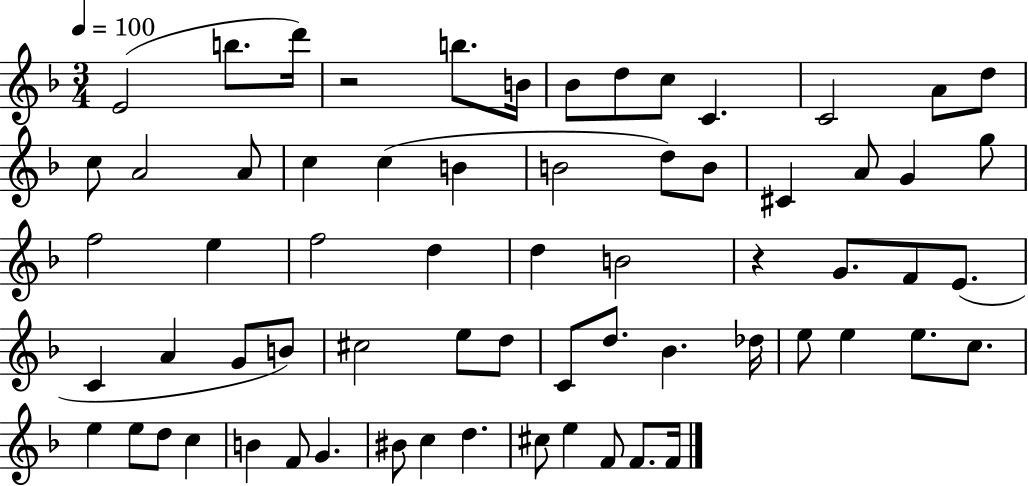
{
  \clef treble
  \numericTimeSignature
  \time 3/4
  \key f \major
  \tempo 4 = 100
  e'2( b''8. d'''16) | r2 b''8. b'16 | bes'8 d''8 c''8 c'4. | c'2 a'8 d''8 | \break c''8 a'2 a'8 | c''4 c''4( b'4 | b'2 d''8) b'8 | cis'4 a'8 g'4 g''8 | \break f''2 e''4 | f''2 d''4 | d''4 b'2 | r4 g'8. f'8 e'8.( | \break c'4 a'4 g'8 b'8) | cis''2 e''8 d''8 | c'8 d''8. bes'4. des''16 | e''8 e''4 e''8. c''8. | \break e''4 e''8 d''8 c''4 | b'4 f'8 g'4. | bis'8 c''4 d''4. | cis''8 e''4 f'8 f'8. f'16 | \break \bar "|."
}